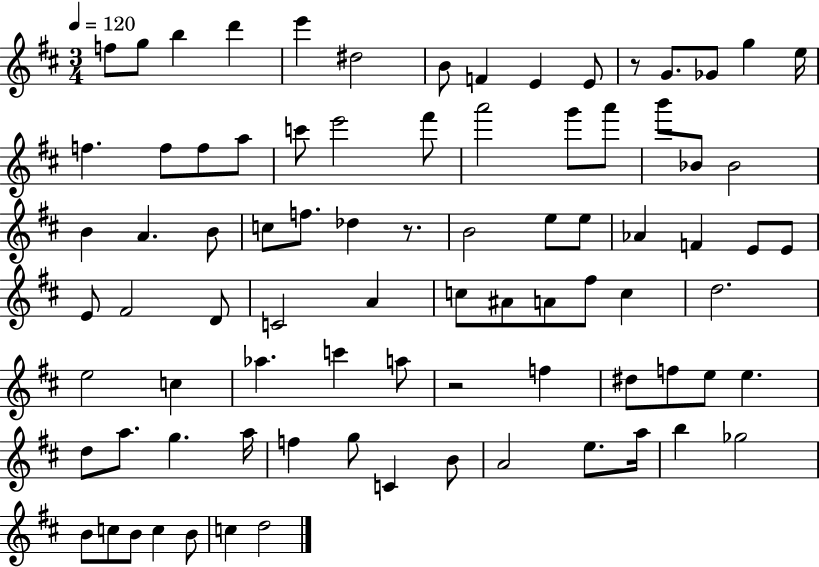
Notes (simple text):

F5/e G5/e B5/q D6/q E6/q D#5/h B4/e F4/q E4/q E4/e R/e G4/e. Gb4/e G5/q E5/s F5/q. F5/e F5/e A5/e C6/e E6/h F#6/e A6/h G6/e A6/e B6/e Bb4/e Bb4/h B4/q A4/q. B4/e C5/e F5/e. Db5/q R/e. B4/h E5/e E5/e Ab4/q F4/q E4/e E4/e E4/e F#4/h D4/e C4/h A4/q C5/e A#4/e A4/e F#5/e C5/q D5/h. E5/h C5/q Ab5/q. C6/q A5/e R/h F5/q D#5/e F5/e E5/e E5/q. D5/e A5/e. G5/q. A5/s F5/q G5/e C4/q B4/e A4/h E5/e. A5/s B5/q Gb5/h B4/e C5/e B4/e C5/q B4/e C5/q D5/h